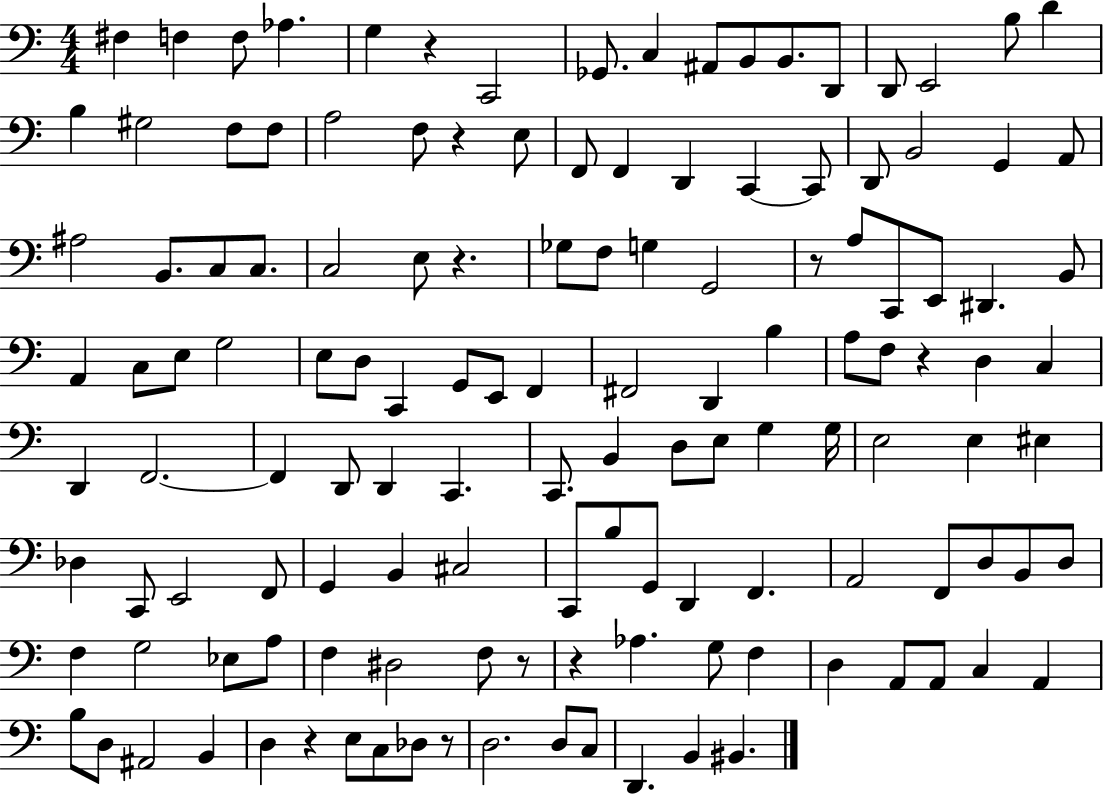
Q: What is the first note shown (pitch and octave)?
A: F#3